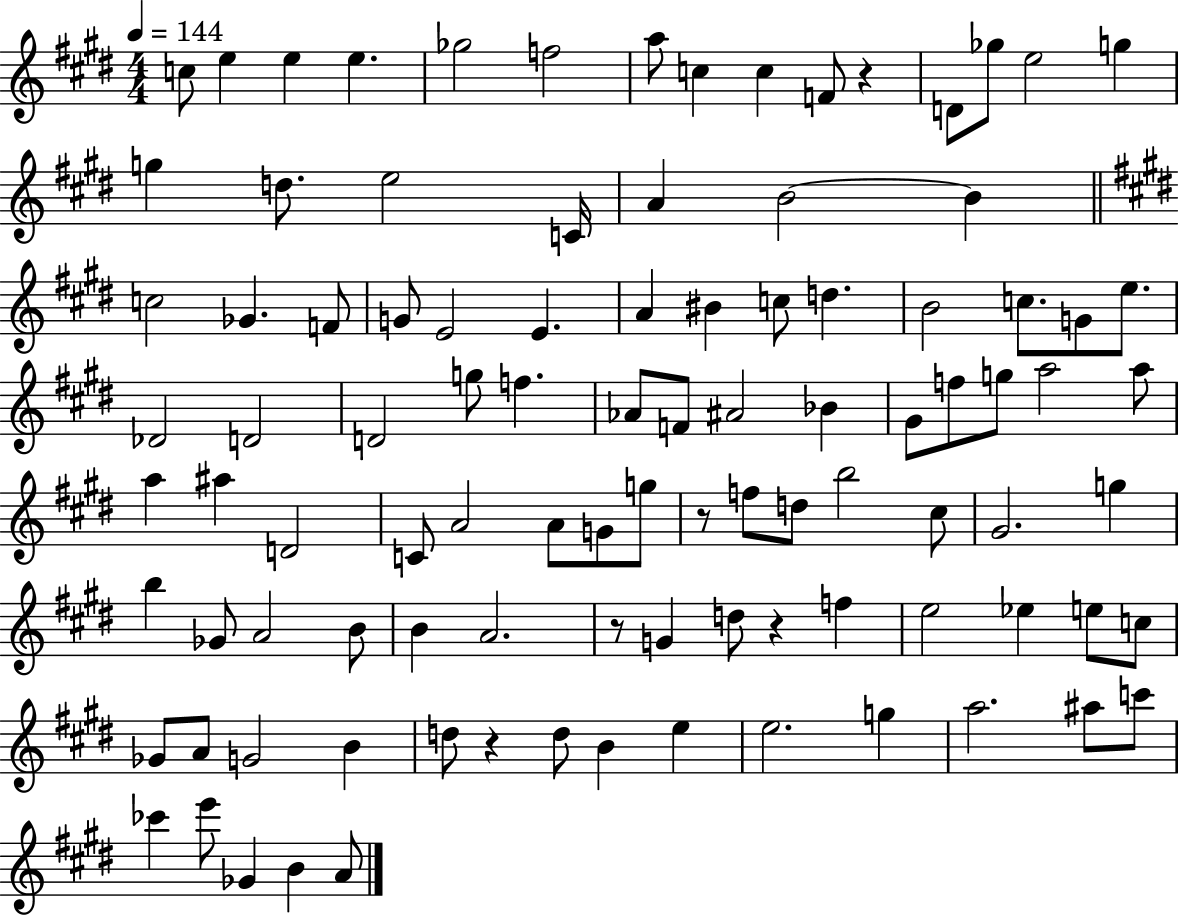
C5/e E5/q E5/q E5/q. Gb5/h F5/h A5/e C5/q C5/q F4/e R/q D4/e Gb5/e E5/h G5/q G5/q D5/e. E5/h C4/s A4/q B4/h B4/q C5/h Gb4/q. F4/e G4/e E4/h E4/q. A4/q B#4/q C5/e D5/q. B4/h C5/e. G4/e E5/e. Db4/h D4/h D4/h G5/e F5/q. Ab4/e F4/e A#4/h Bb4/q G#4/e F5/e G5/e A5/h A5/e A5/q A#5/q D4/h C4/e A4/h A4/e G4/e G5/e R/e F5/e D5/e B5/h C#5/e G#4/h. G5/q B5/q Gb4/e A4/h B4/e B4/q A4/h. R/e G4/q D5/e R/q F5/q E5/h Eb5/q E5/e C5/e Gb4/e A4/e G4/h B4/q D5/e R/q D5/e B4/q E5/q E5/h. G5/q A5/h. A#5/e C6/e Cb6/q E6/e Gb4/q B4/q A4/e